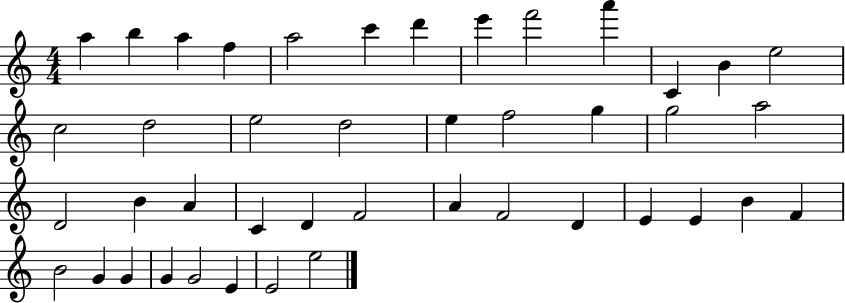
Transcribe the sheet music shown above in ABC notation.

X:1
T:
M:4/4
L:1/8
K:C
a2 b2 a2 f2 | a4 c'2 d'2 | e'2 f'4 a'2 | C2 B2 e4 |
c4 d4 | e4 d4 | e2 f4 g2 | g4 a4 |
D4 B2 A2 | C2 D2 F4 | A2 F4 D2 | E2 E2 B2 F2 |
B4 G2 G2 | G2 G4 E2 | E4 e4 |]